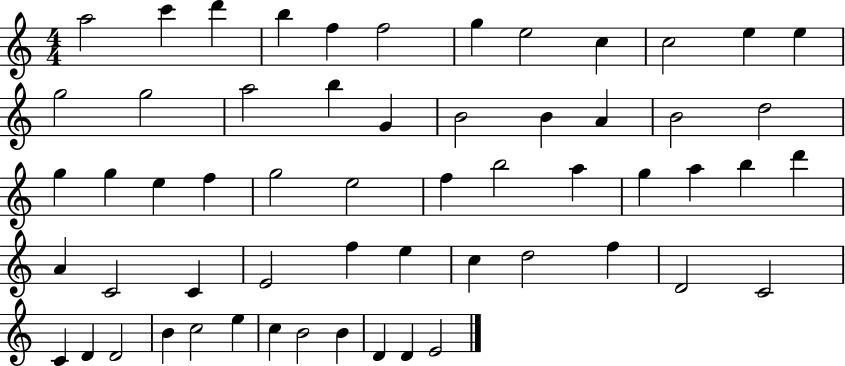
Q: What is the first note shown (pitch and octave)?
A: A5